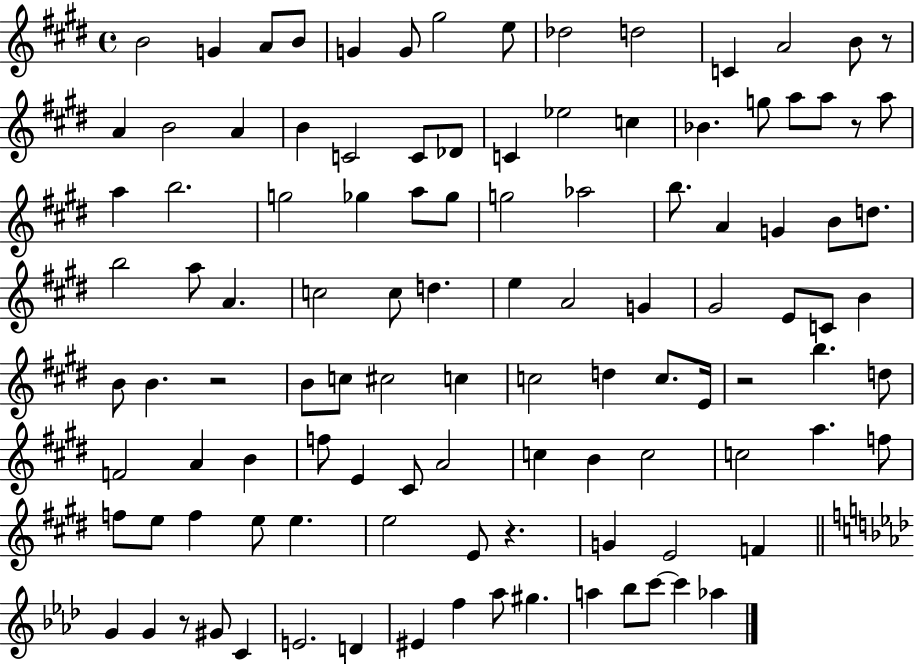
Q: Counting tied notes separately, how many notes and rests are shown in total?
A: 110